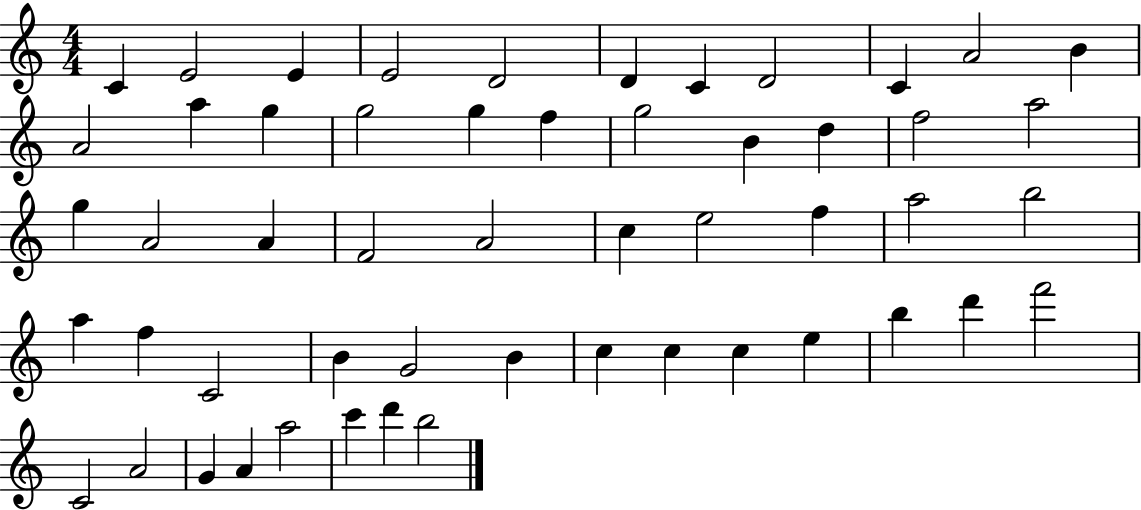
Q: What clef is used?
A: treble